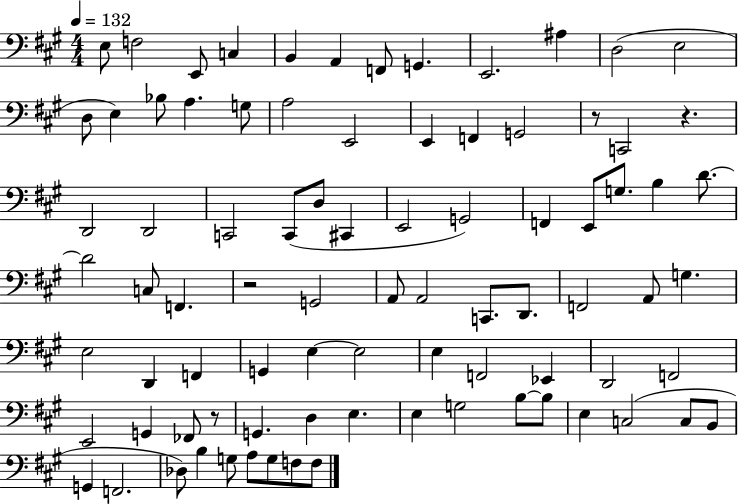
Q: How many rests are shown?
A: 4